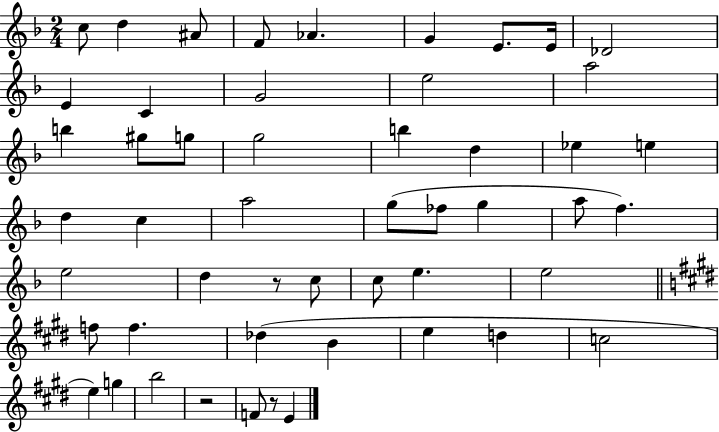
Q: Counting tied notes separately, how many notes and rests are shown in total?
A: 51